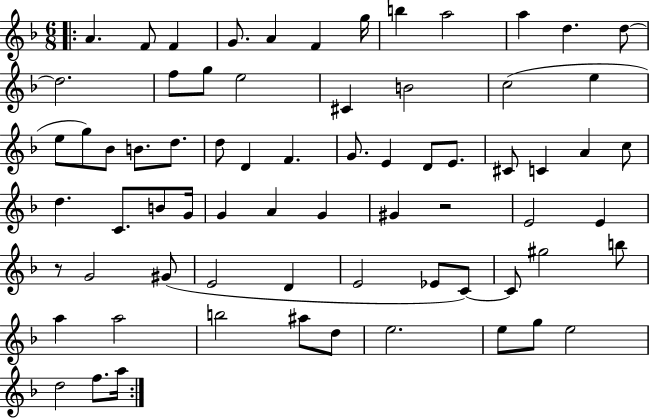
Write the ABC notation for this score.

X:1
T:
M:6/8
L:1/8
K:F
|: A3 F F2 | G3/2 A2 F2 g/2 | =b2 a4 | a2 d3 d- |
d6 | f g e4 | ^C2 =B4 | (c4 e2 |
e g) B =B3/2 d3/2 | d D2 F3 | G3/2 E2 D E3/2 | ^C =C2 A2 =c |
d3 C3/2 =B G/2 | G2 A2 G2 | ^G2 z4 | E4 E2 |
z G4 (^G | E4 D2 | E4 _E C-) | C ^g4 =b |
a2 a4 | =b4 ^a d | e6 | e g e4 |
d4 f3/2 a/2 :|